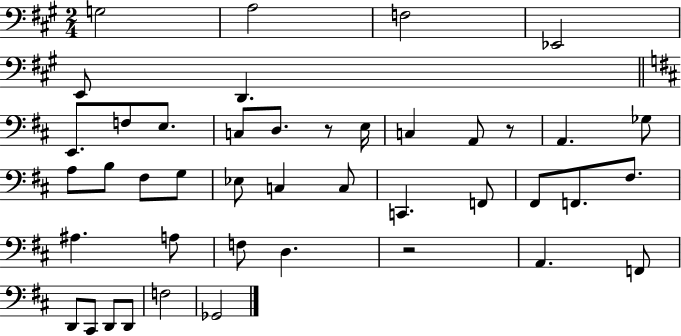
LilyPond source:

{
  \clef bass
  \numericTimeSignature
  \time 2/4
  \key a \major
  g2 | a2 | f2 | ees,2 | \break e,8 d,4. | \bar "||" \break \key d \major e,8. f8 e8. | c8 d8. r8 e16 | c4 a,8 r8 | a,4. ges8 | \break a8 b8 fis8 g8 | ees8 c4 c8 | c,4. f,8 | fis,8 f,8. fis8. | \break ais4. a8 | f8 d4. | r2 | a,4. f,8 | \break d,8 cis,8 d,8 d,8 | f2 | ges,2 | \bar "|."
}